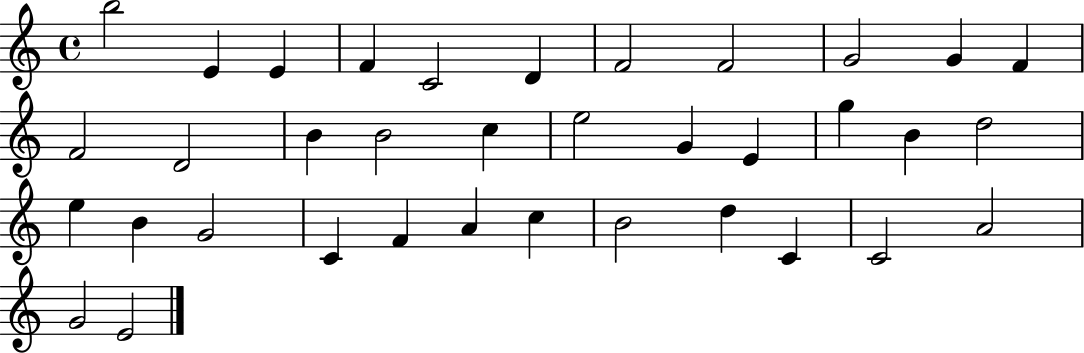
B5/h E4/q E4/q F4/q C4/h D4/q F4/h F4/h G4/h G4/q F4/q F4/h D4/h B4/q B4/h C5/q E5/h G4/q E4/q G5/q B4/q D5/h E5/q B4/q G4/h C4/q F4/q A4/q C5/q B4/h D5/q C4/q C4/h A4/h G4/h E4/h